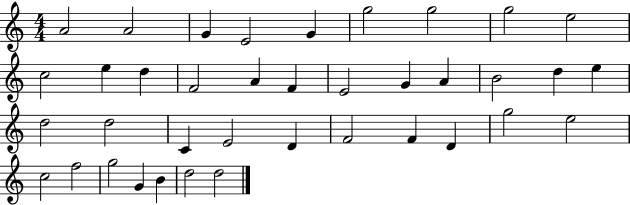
{
  \clef treble
  \numericTimeSignature
  \time 4/4
  \key c \major
  a'2 a'2 | g'4 e'2 g'4 | g''2 g''2 | g''2 e''2 | \break c''2 e''4 d''4 | f'2 a'4 f'4 | e'2 g'4 a'4 | b'2 d''4 e''4 | \break d''2 d''2 | c'4 e'2 d'4 | f'2 f'4 d'4 | g''2 e''2 | \break c''2 f''2 | g''2 g'4 b'4 | d''2 d''2 | \bar "|."
}